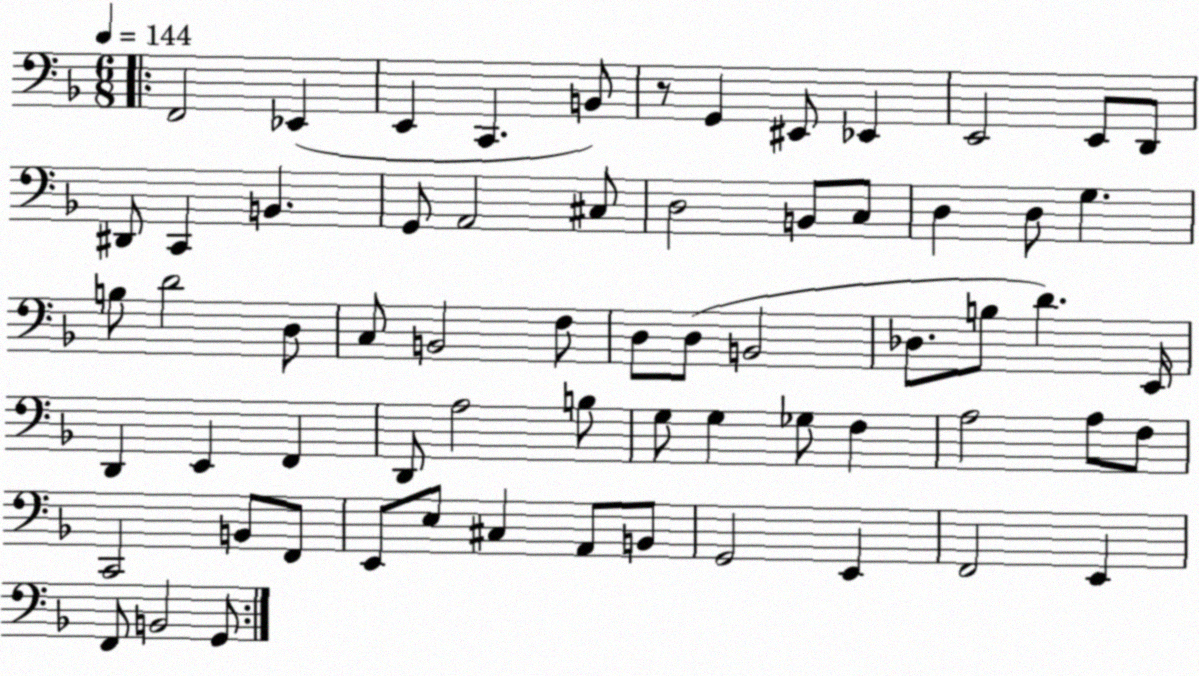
X:1
T:
M:6/8
L:1/8
Q:1/4=144
K:F clef=bass
|: F,,4 (_E,,2 | E,,2 C,,3 =B,,) | z G,,2 ^E,, _E,,2 | E,,4 E,, D,, |
^D,, C,,2 =B,,3 | G,, A,,4 ^C, | D,4 =B,, C, | D,2 D, G,3 |
=B, D4 D, | C, =B,,4 F, | D, (D, =B,,4 | _D,3/2 =B, =D3) E,,/2 |
D,,2 E,,2 F,,2 | D,, A,4 =B, | G, G,2 _G, F,2 | A,4 A, F, |
C,,4 =B,, F,, | E,, E, ^C,2 A,, =B,, | G,,4 E,,2 | F,,4 E,,2 |
F,, =B,,4 G,, :|